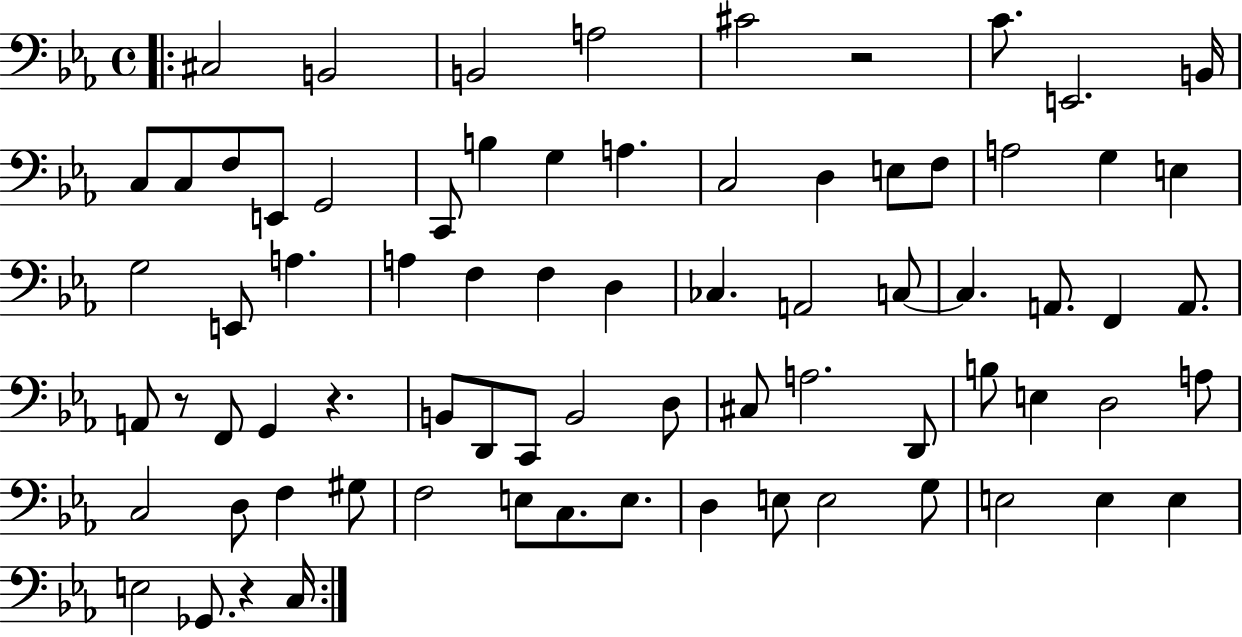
C#3/h B2/h B2/h A3/h C#4/h R/h C4/e. E2/h. B2/s C3/e C3/e F3/e E2/e G2/h C2/e B3/q G3/q A3/q. C3/h D3/q E3/e F3/e A3/h G3/q E3/q G3/h E2/e A3/q. A3/q F3/q F3/q D3/q Cb3/q. A2/h C3/e C3/q. A2/e. F2/q A2/e. A2/e R/e F2/e G2/q R/q. B2/e D2/e C2/e B2/h D3/e C#3/e A3/h. D2/e B3/e E3/q D3/h A3/e C3/h D3/e F3/q G#3/e F3/h E3/e C3/e. E3/e. D3/q E3/e E3/h G3/e E3/h E3/q E3/q E3/h Gb2/e. R/q C3/s